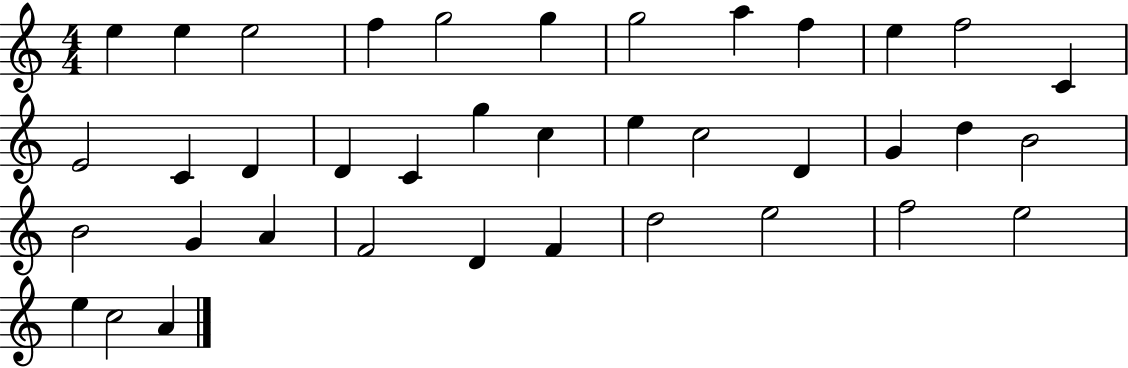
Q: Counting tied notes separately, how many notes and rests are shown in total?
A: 38